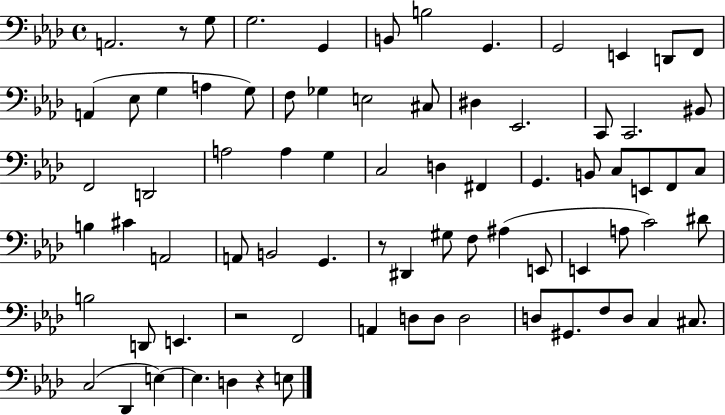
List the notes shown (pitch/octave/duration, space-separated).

A2/h. R/e G3/e G3/h. G2/q B2/e B3/h G2/q. G2/h E2/q D2/e F2/e A2/q Eb3/e G3/q A3/q G3/e F3/e Gb3/q E3/h C#3/e D#3/q Eb2/h. C2/e C2/h. B#2/e F2/h D2/h A3/h A3/q G3/q C3/h D3/q F#2/q G2/q. B2/e C3/e E2/e F2/e C3/e B3/q C#4/q A2/h A2/e B2/h G2/q. R/e D#2/q G#3/e F3/e A#3/q E2/e E2/q A3/e C4/h D#4/e B3/h D2/e E2/q. R/h F2/h A2/q D3/e D3/e D3/h D3/e G#2/e. F3/e D3/e C3/q C#3/e. C3/h Db2/q E3/q E3/q. D3/q R/q E3/e